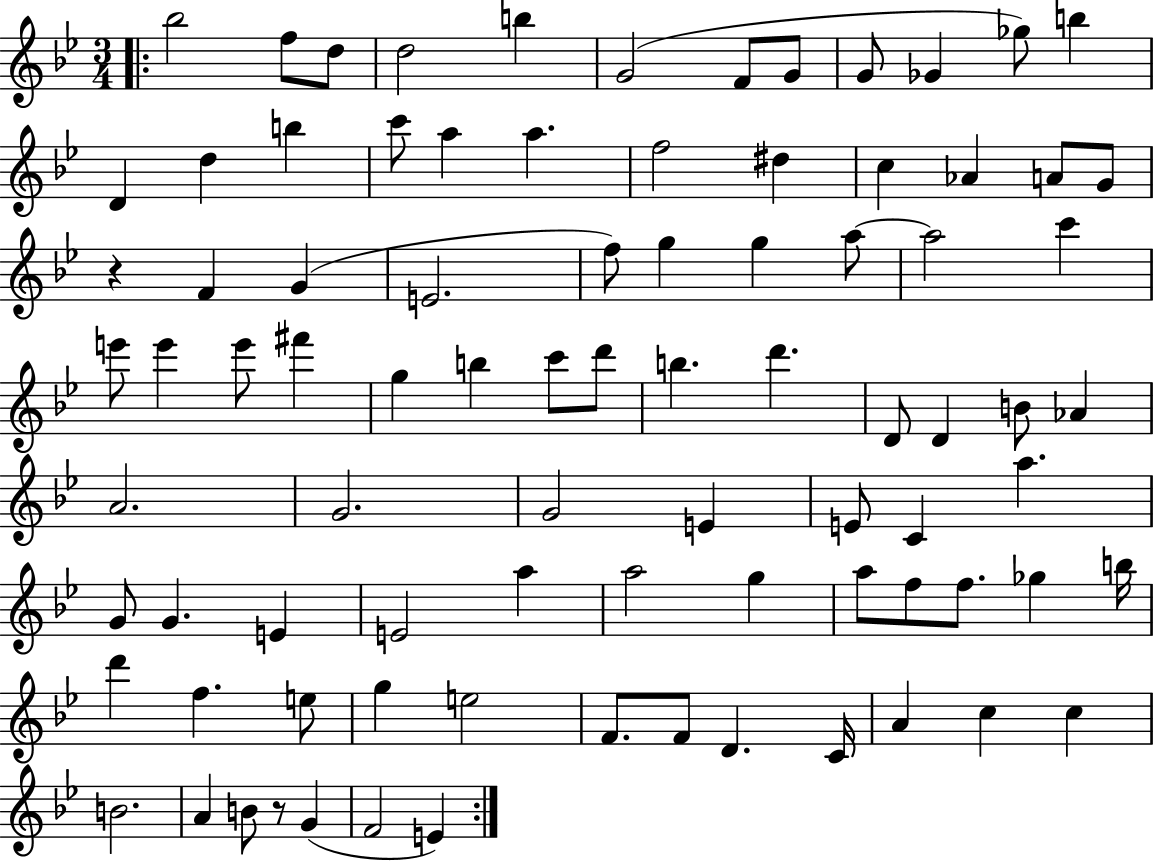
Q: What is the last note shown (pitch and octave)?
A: E4